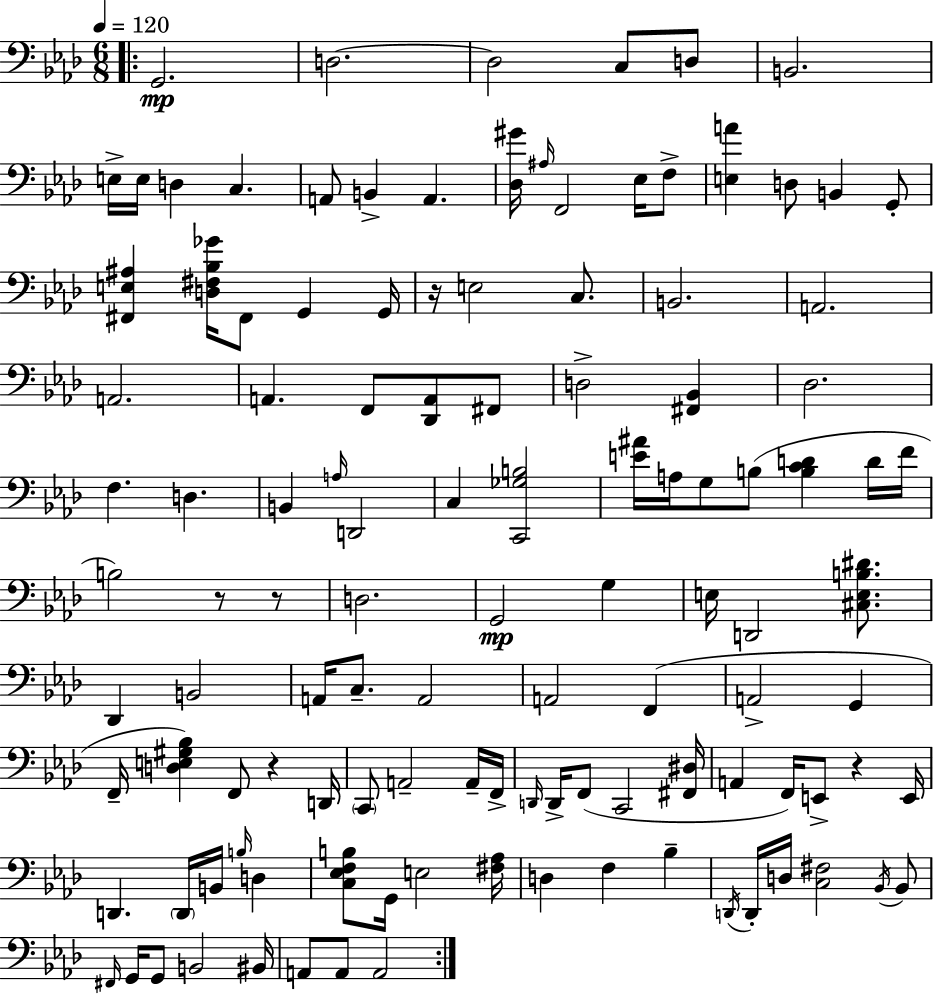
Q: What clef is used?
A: bass